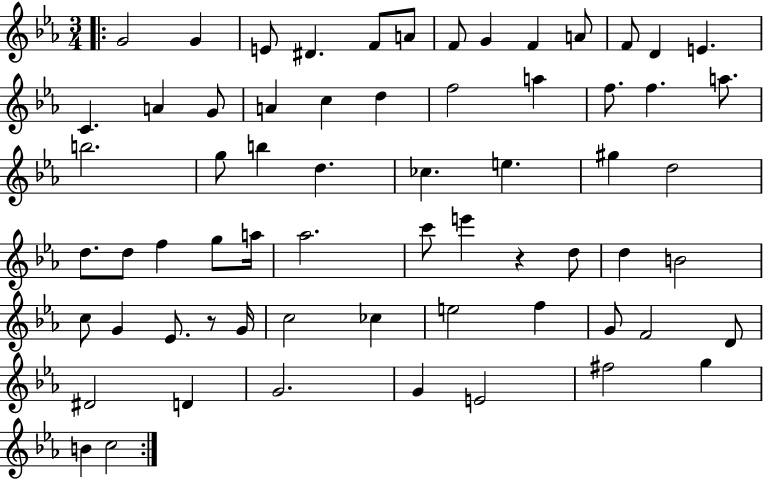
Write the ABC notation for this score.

X:1
T:
M:3/4
L:1/8
K:Eb
|: G4 G2 | =E ^D3 F =A | F G2 F2 =A | F D2 =E3 |
C3 =A2 G | =A2 c2 d2 | f4 =a2 | f3/2 f3 =a3/2 |
=b6 | g =b2 d3 | _c3 =e3 | ^g2 d4 |
d3/2 d f2 g =a/2 | a6 | c' =e'2 z2 d | d2 =B4 |
c G2 E3/2 z G/2 | c4 _c2 | =e4 f2 | G F4 D |
^D4 =D2 | G6 | G2 =E4 | ^f4 g2 |
=B2 c4 :|